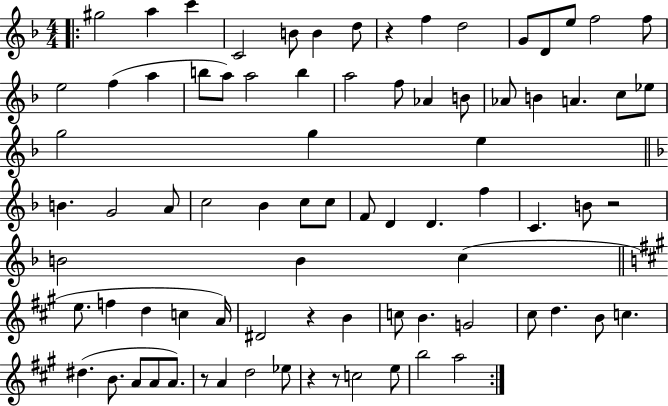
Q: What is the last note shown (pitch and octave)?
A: A5